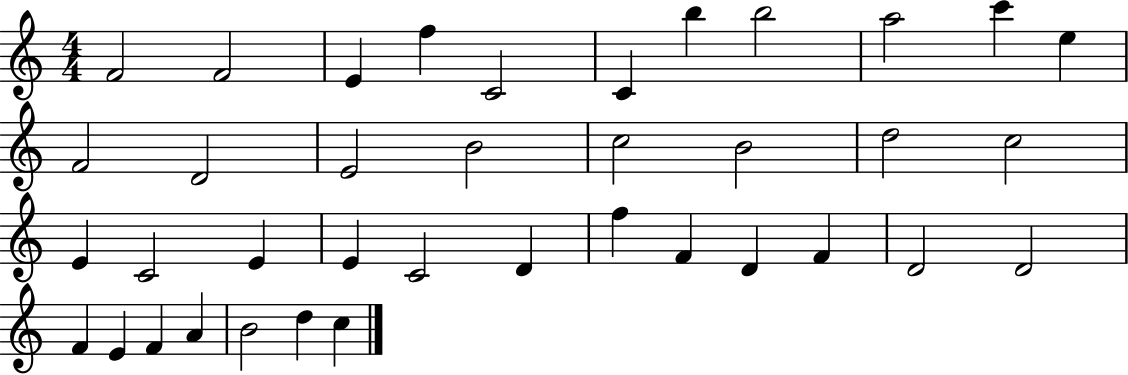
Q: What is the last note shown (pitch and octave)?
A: C5